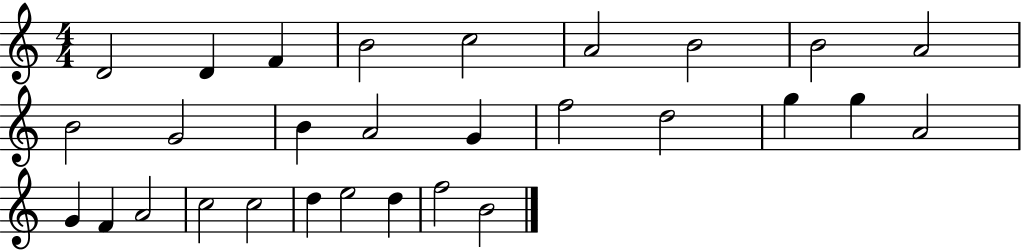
D4/h D4/q F4/q B4/h C5/h A4/h B4/h B4/h A4/h B4/h G4/h B4/q A4/h G4/q F5/h D5/h G5/q G5/q A4/h G4/q F4/q A4/h C5/h C5/h D5/q E5/h D5/q F5/h B4/h